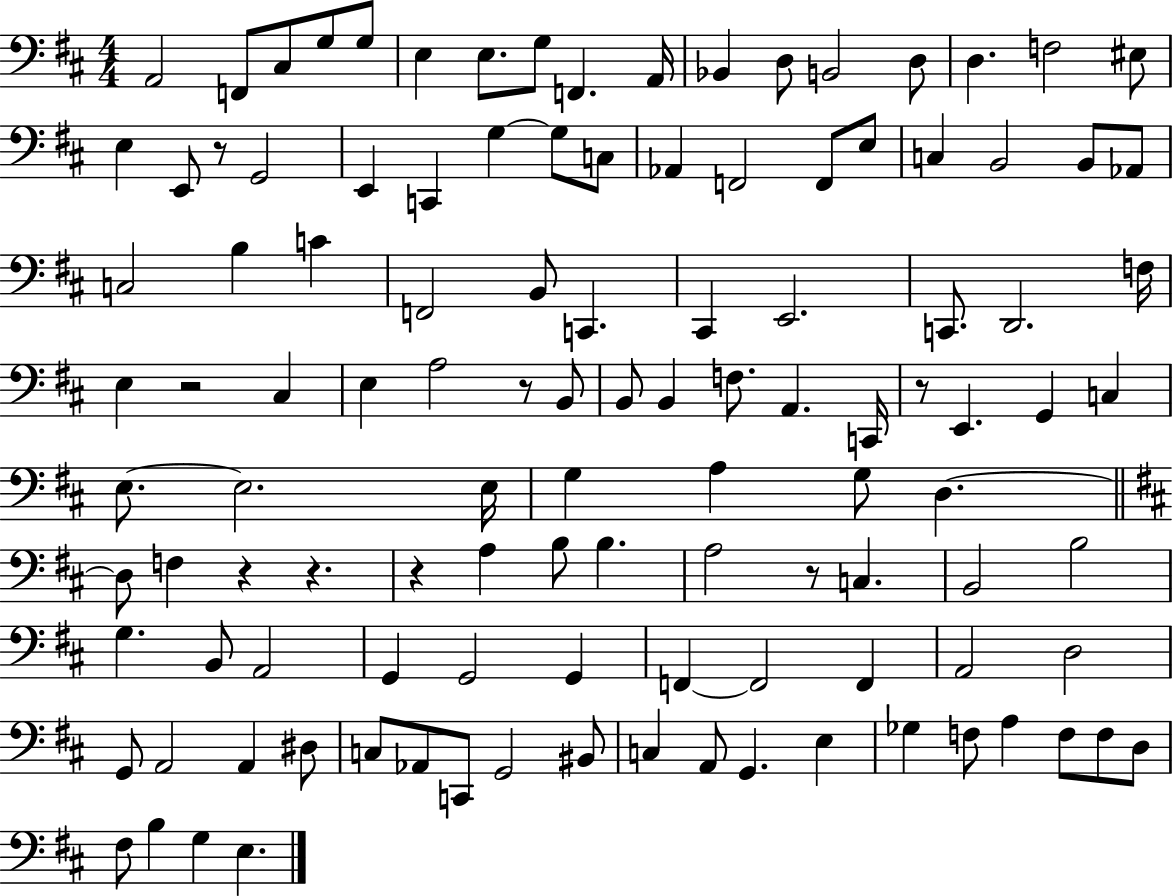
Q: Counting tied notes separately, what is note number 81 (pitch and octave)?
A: F2